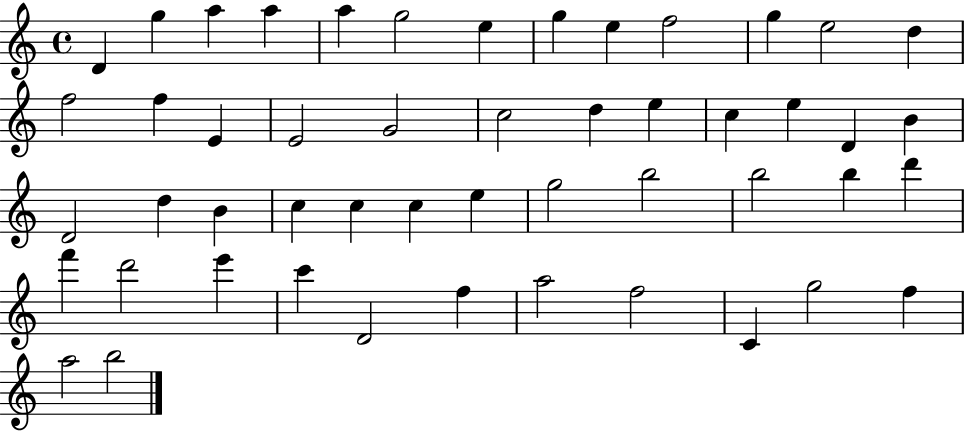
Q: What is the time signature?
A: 4/4